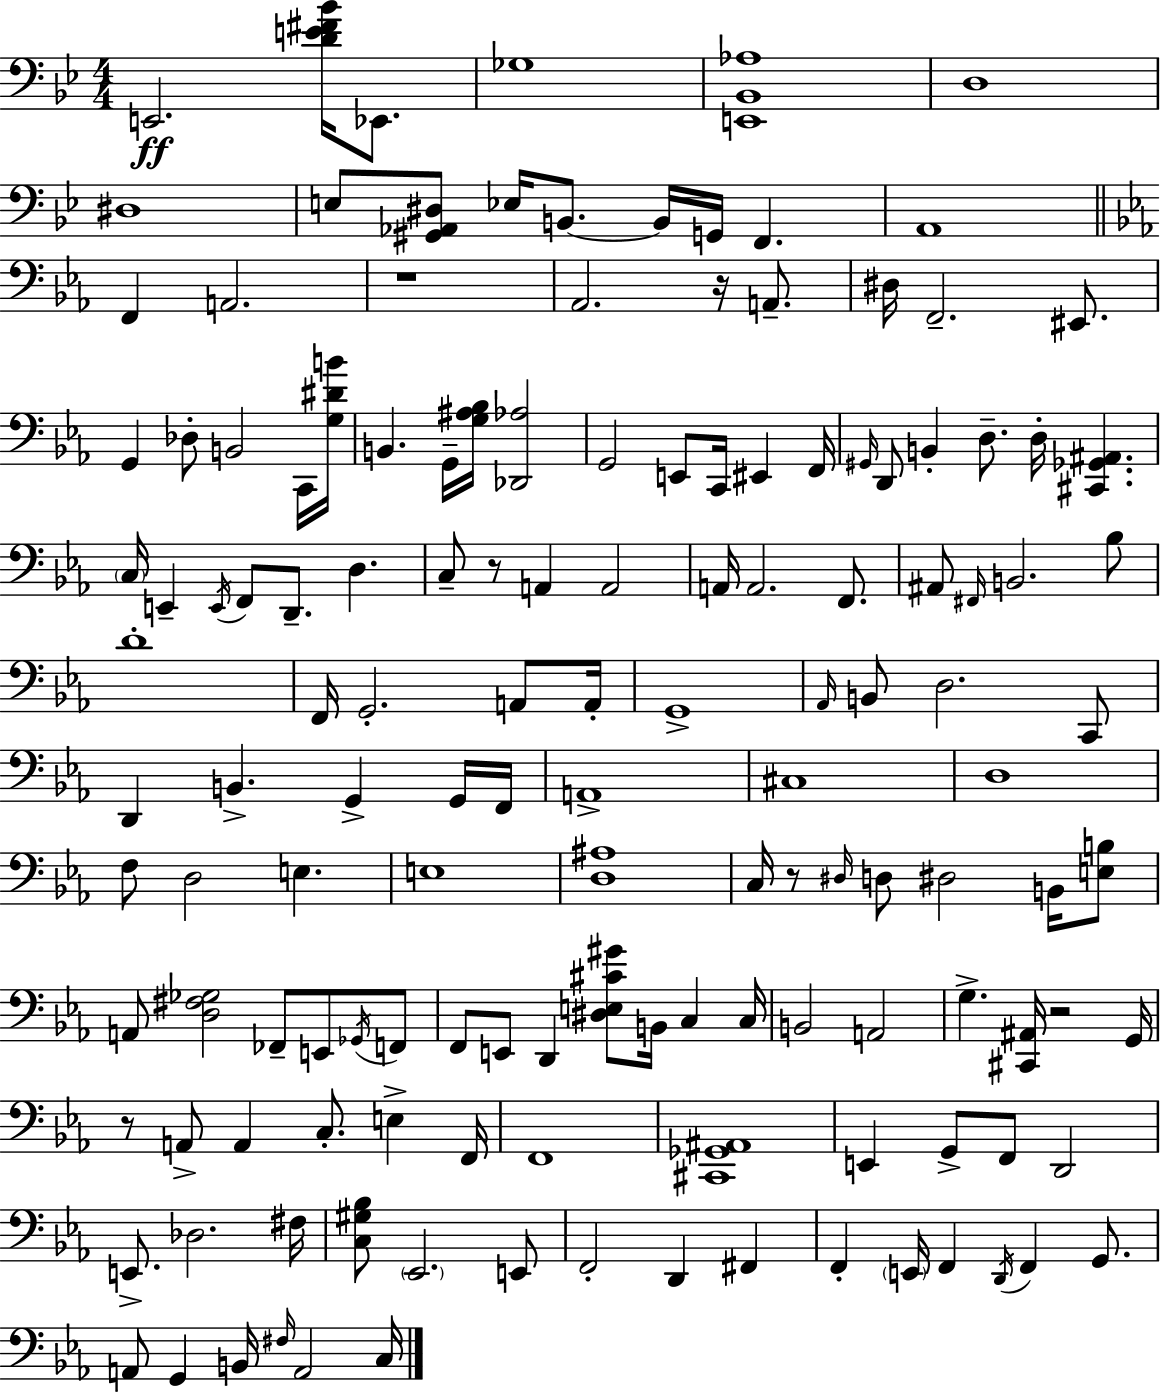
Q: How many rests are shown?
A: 6